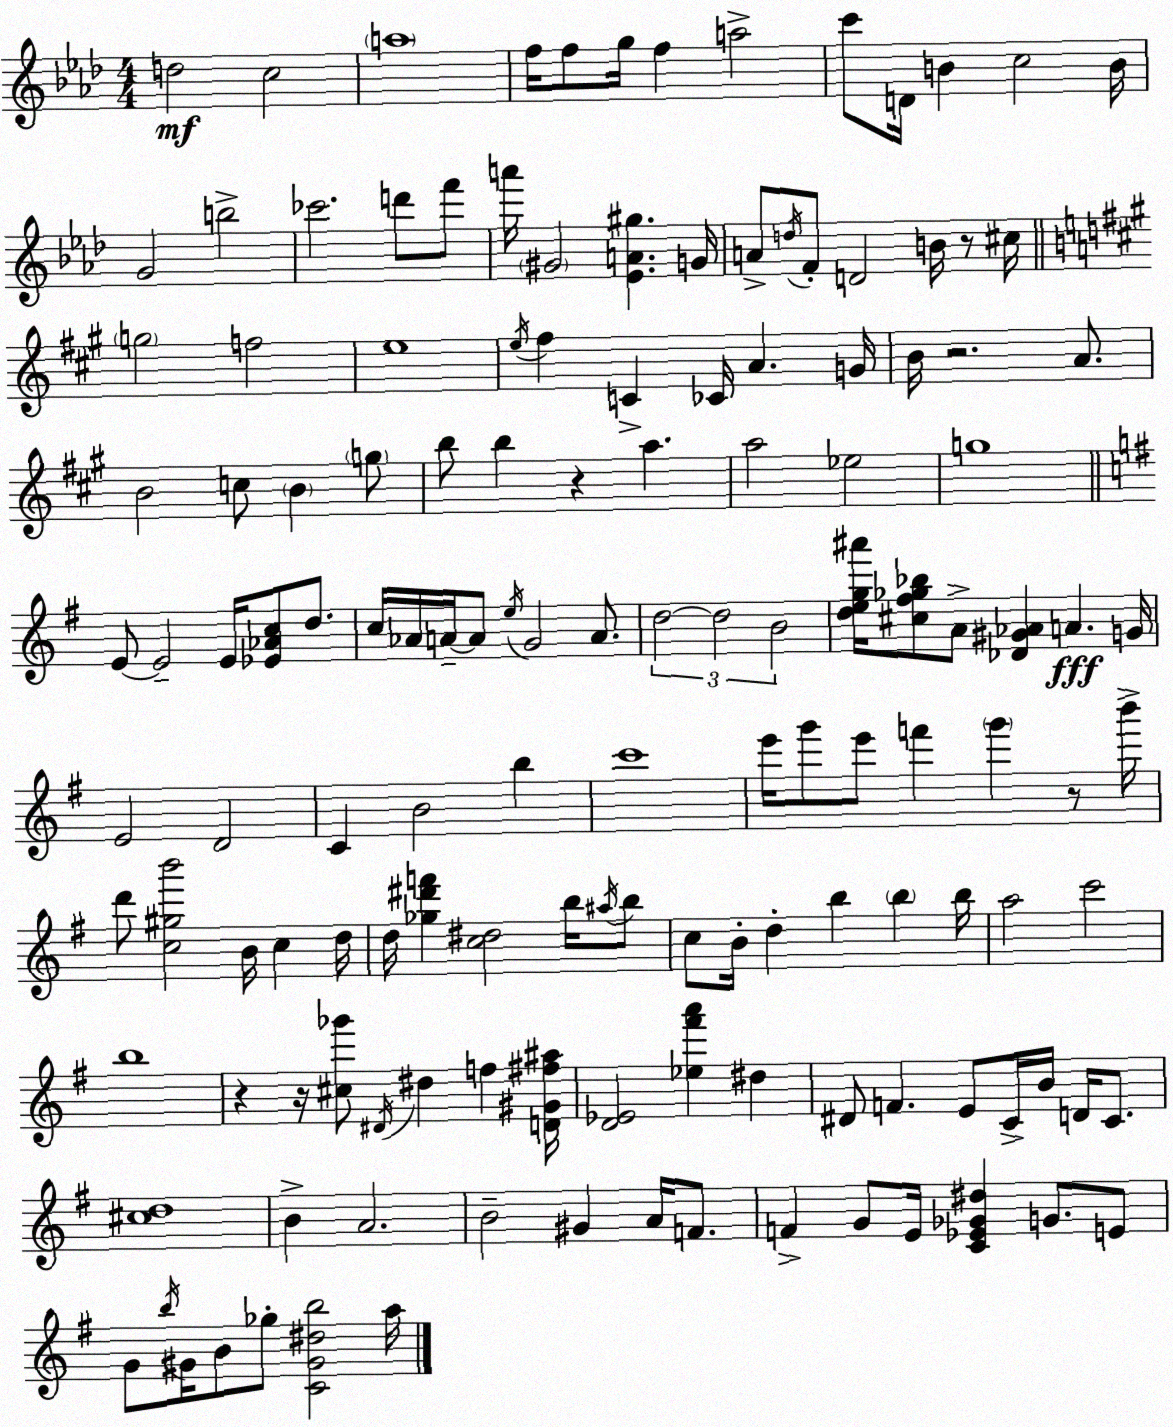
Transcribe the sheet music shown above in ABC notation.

X:1
T:
M:4/4
L:1/8
K:Fm
!mf!=d4 c4 | =a8 | f/2 f g/2 f2 !accent!=a4 | c' =D/2 =B2 c4 =B/2 |
G4 !accent!=b4 | _c'6 =d' f' | =a'/2 ^G4 [E=A^g]3 =G/2 | !accent!=A {/=d/2} .F =D4 =B/2 z ^c/2 ||
K:A
=g4 =f4 | e8 | {/e/2} f2 !accent!=C2 _C/2 A3 =G/2 | B/2 z6 A3/2 |
B4 =c B2 =g | b b2 z2 a3 | a4 _e4 | =g8 ||
K:G
E- !tenuto!E4 E/2 [_E_Ac] d3/2 | c/2 _A/2 !tenuto!=A/2- =A {/e/2} G4 =A3/2 | (3d4- d4 B4 | [deg^a']/2 [^cf_g_b] !accent!=A [_D^G_A]2 !fff!=A3 =G/2 |
E4 D4 | C2 B4 b2 | c'8 | e'/2 g' e' =f'2 g'2 z !accent!b'/2 |
d' [c^gb']4 B/2 c2 d/2 | d/2 [_g^d'=f']2 [c^d]4 b/2 {/^a/2} b | c .B/2 .d2 b2 b2 b/2 | a4 c'4 |
b8 | z2 z/2 [^c_g'] {/^D/2} ^d2 =f2 [=D^G^f^a]/2 | [D_E]4 [_ef'a']2 ^d2 | ^D =F3 E !accent!C/2 B/2 =D/2 C3/2 |
[^cd]8 | !accent!B2 A6 | !tenuto!B4 ^G2 A/2 =F3/2 | !accent!=F2 G E/2 [C_E_G^d]2 =G3/2 =E |
G {/b/2} ^G/2 B ._g [C^G^db]4 a/2 |]